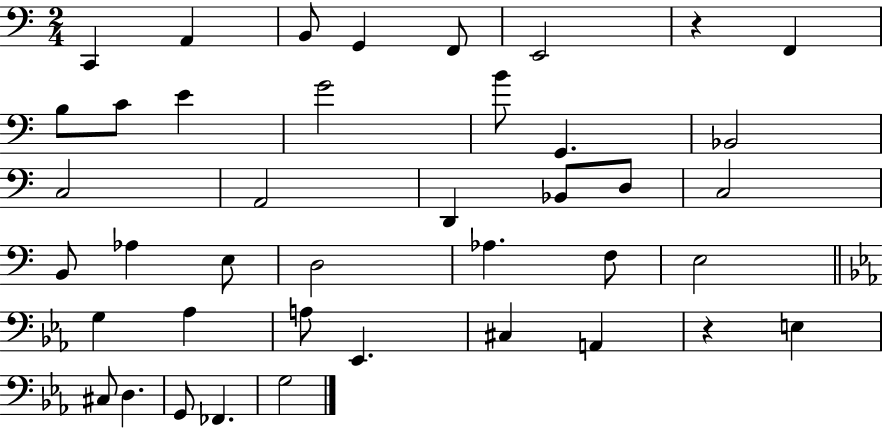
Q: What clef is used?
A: bass